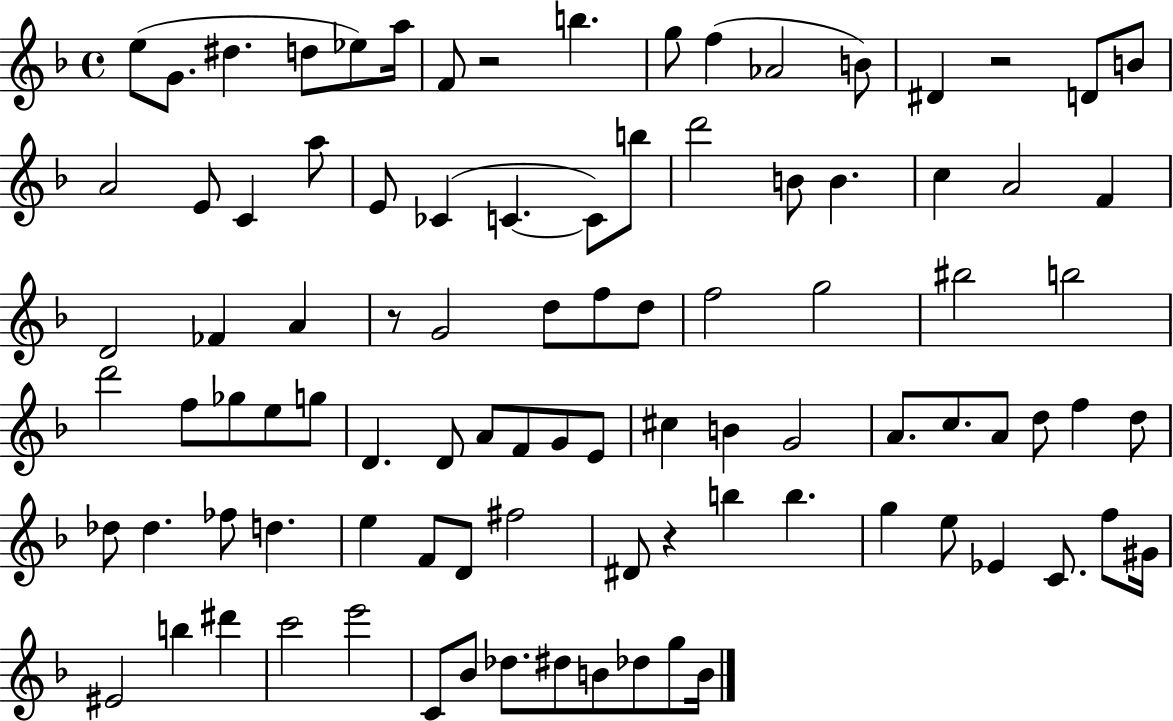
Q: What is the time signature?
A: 4/4